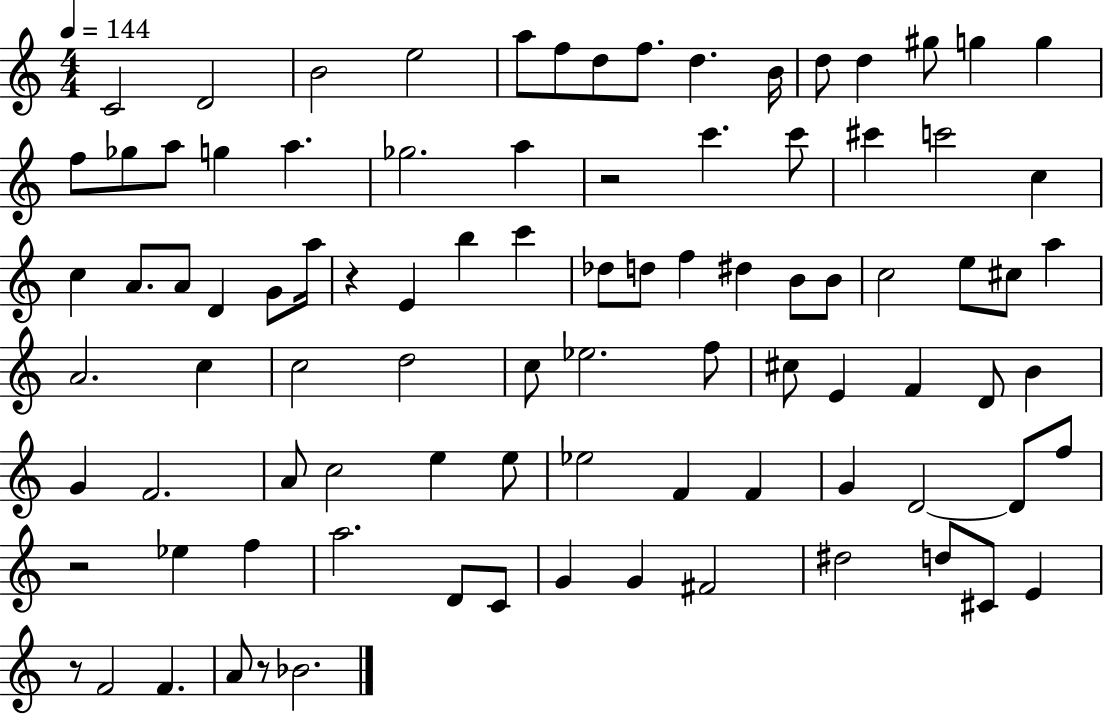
X:1
T:
M:4/4
L:1/8
Q:1/4=144
K:C
C4 D4 | B4 e4 | a f d f3/2 d3 B/2 | d d2 ^g =g2 =g2 |
f _g a =g2 a3 | _g6 a2 | z4 c'3 c' | ^c'2 =c'4 =c2 |
c2 A3/2 A D2 G a/2 | z2 E2 b2 c'2 | _d =d f2 ^d2 B B | c4 e ^c a2 |
A6 c2 | c4 d4 | c _e6 f | ^c E2 F2 D B2 |
G2 F6 | A c4 e2 e | _e4 F2 F2 | G2 D4- D f |
z4 _e2 f2 | a6 D C | G2 G2 ^F4 | ^d4 =d ^C E2 |
z F4 F3 | A z _B6 |]